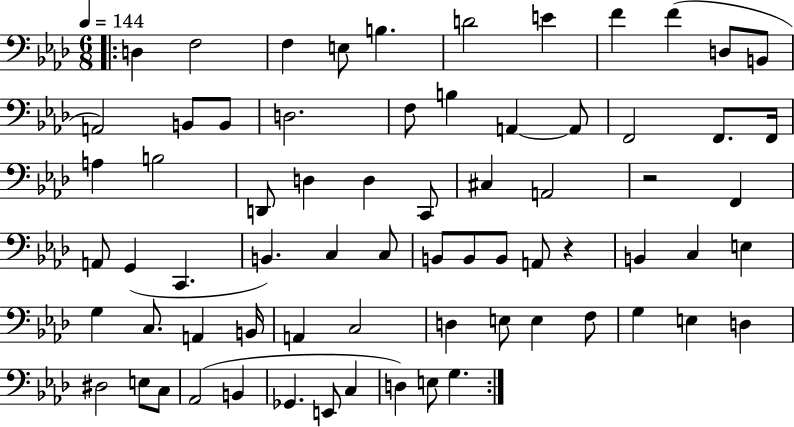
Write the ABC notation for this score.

X:1
T:
M:6/8
L:1/8
Q:1/4=144
K:Ab clef=bass
|: =D,2 F,4 | F,2 =E, =B,3 | =D4 =E2 | F2 (F2 =D, =B,, |
=A,,4) =B,, =B,, | =D,6 | F, =B,2 =A,,2- =A,, | F,,4 F,,3/2 F,,/2 |
=A,2 =B,4 | =D,, =D,2 =D,2 C,, | ^C,2 =A,,4 | z4 F,,2 |
=A,, (G,,2 C,,3 | =B,,3) C,2 C, | =B,, =B,, =B,, =A,, z2 | =B,,2 C,2 =E,2 |
G,2 C,3/2 =A,,2 =B,,/2 | =A,,2 C,4 | =D,2 =E, =E,2 F, | G,2 =E,2 =D,2 |
^D,4 =E, C, | (A,,4 =B,,2 | _G,,3 =E,, C,2 | =D,2) =E, G,3 :|